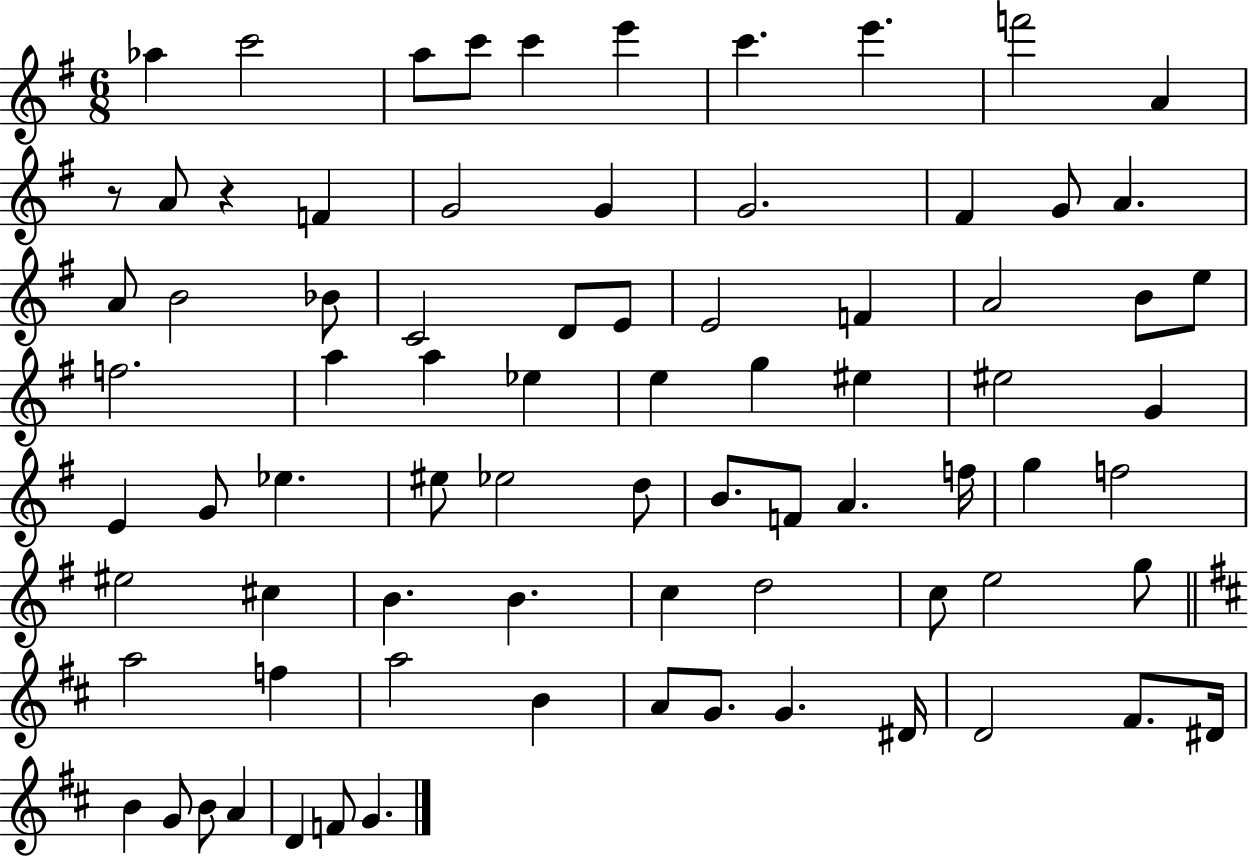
{
  \clef treble
  \numericTimeSignature
  \time 6/8
  \key g \major
  aes''4 c'''2 | a''8 c'''8 c'''4 e'''4 | c'''4. e'''4. | f'''2 a'4 | \break r8 a'8 r4 f'4 | g'2 g'4 | g'2. | fis'4 g'8 a'4. | \break a'8 b'2 bes'8 | c'2 d'8 e'8 | e'2 f'4 | a'2 b'8 e''8 | \break f''2. | a''4 a''4 ees''4 | e''4 g''4 eis''4 | eis''2 g'4 | \break e'4 g'8 ees''4. | eis''8 ees''2 d''8 | b'8. f'8 a'4. f''16 | g''4 f''2 | \break eis''2 cis''4 | b'4. b'4. | c''4 d''2 | c''8 e''2 g''8 | \break \bar "||" \break \key b \minor a''2 f''4 | a''2 b'4 | a'8 g'8. g'4. dis'16 | d'2 fis'8. dis'16 | \break b'4 g'8 b'8 a'4 | d'4 f'8 g'4. | \bar "|."
}